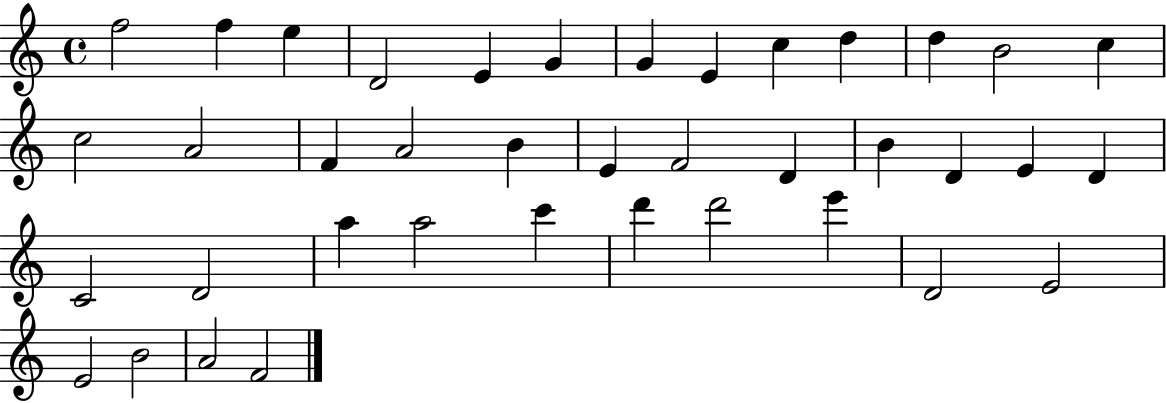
X:1
T:
M:C
L:1/8
K:C
f4 f2 e2 | D4 E2 G2 | G2 E2 c2 d2 | d2 B4 c2 |
c4 A4 | F2 A4 B2 | E2 F4 D2 | B2 D2 E2 D2 |
C4 D4 | a2 a4 c'2 | d'2 d'4 e'2 | D4 E4 |
E4 B4 | A4 F4 |]